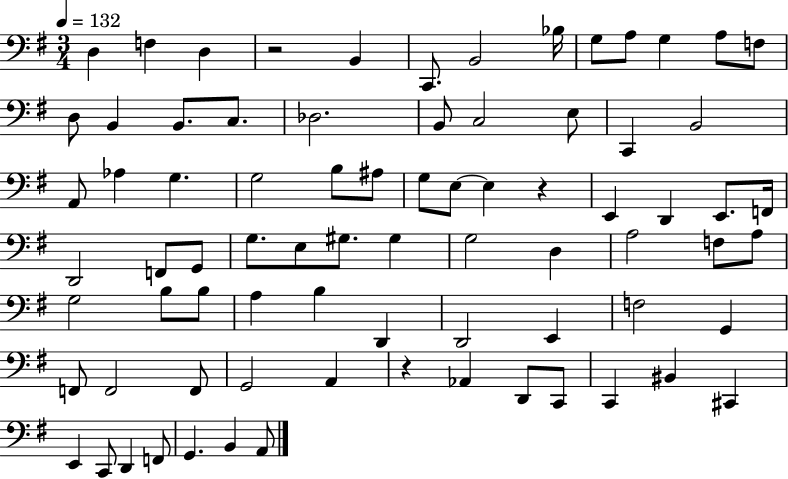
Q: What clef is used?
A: bass